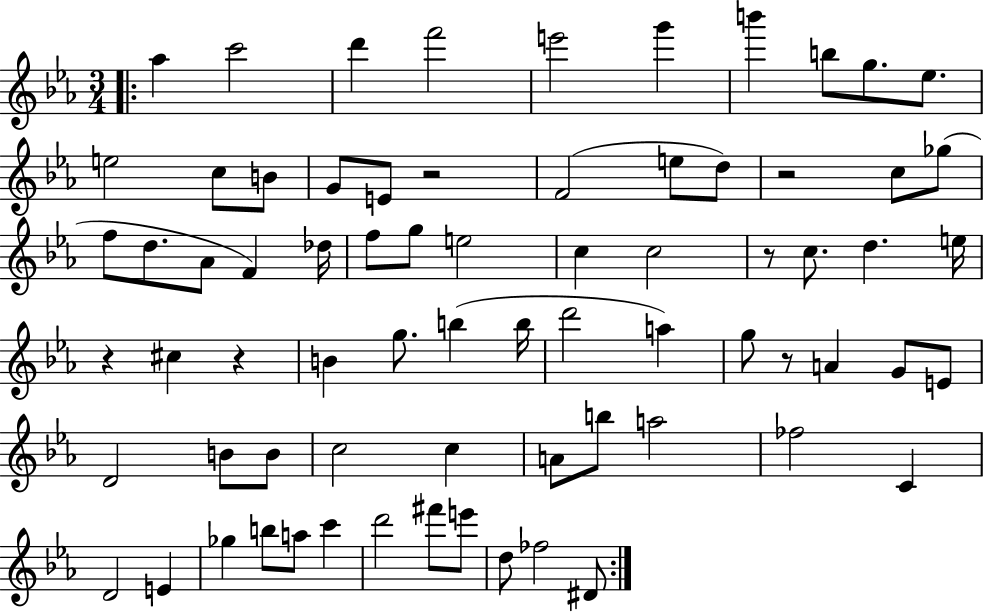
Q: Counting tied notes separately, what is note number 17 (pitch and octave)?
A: E5